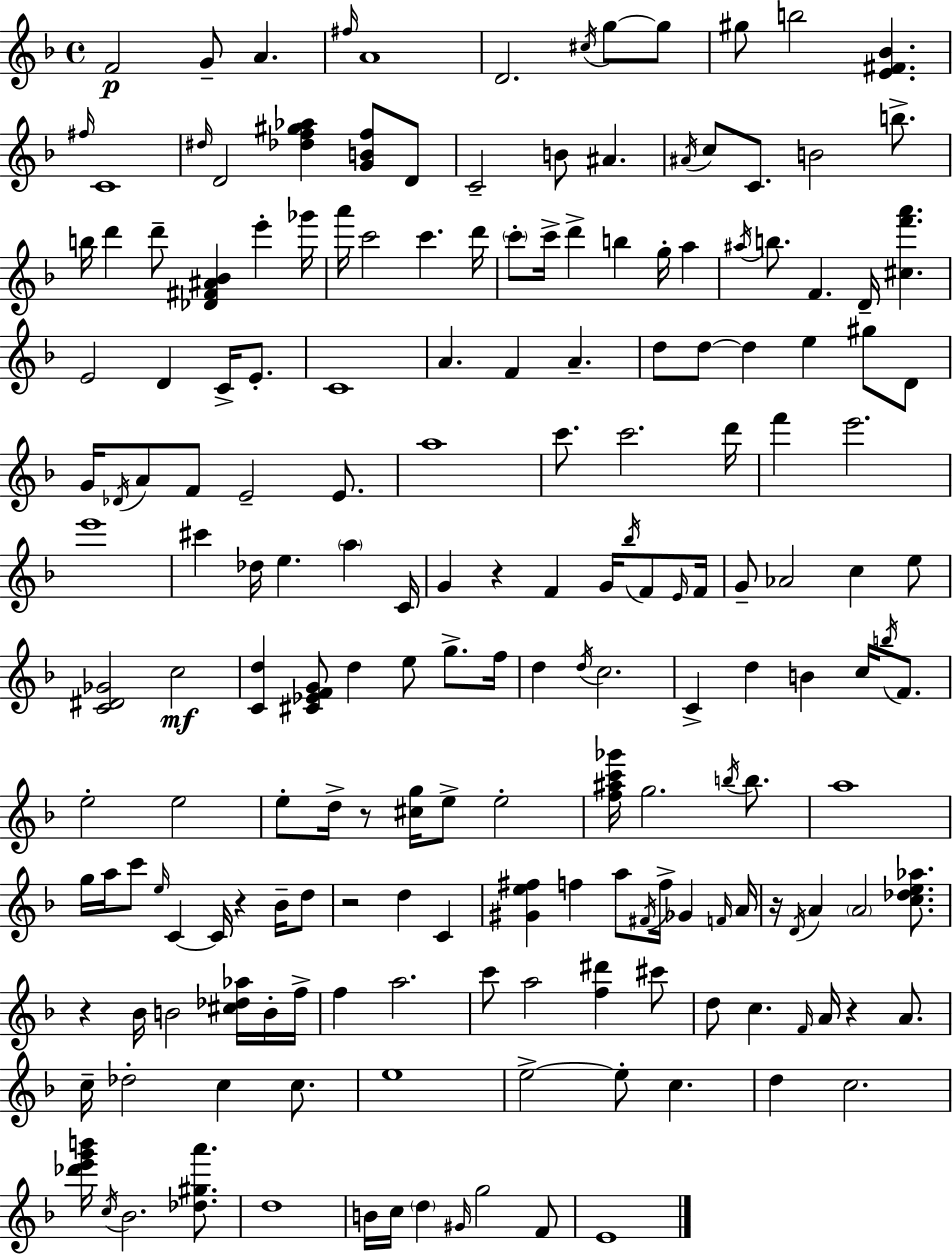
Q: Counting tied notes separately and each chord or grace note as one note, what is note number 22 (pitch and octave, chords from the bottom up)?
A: A#4